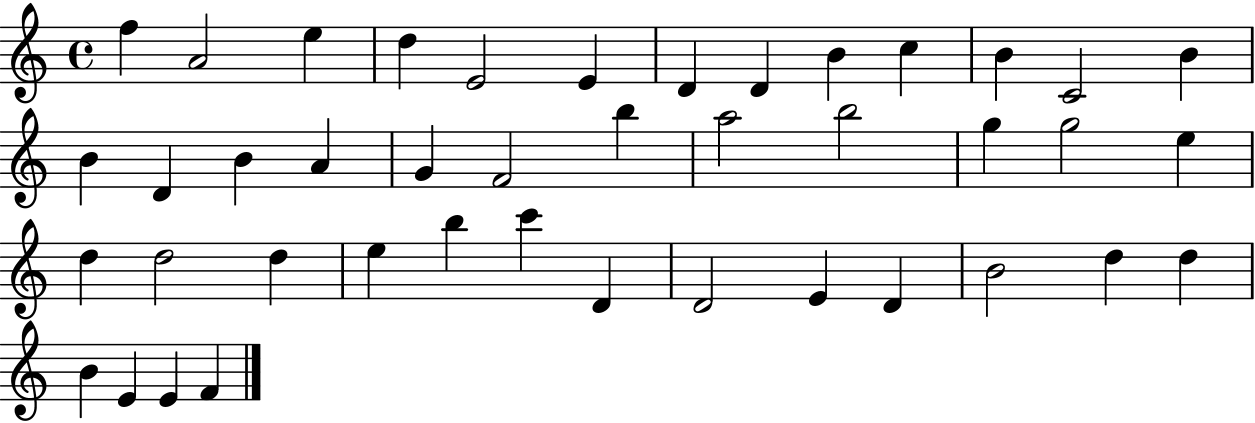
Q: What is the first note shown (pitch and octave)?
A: F5